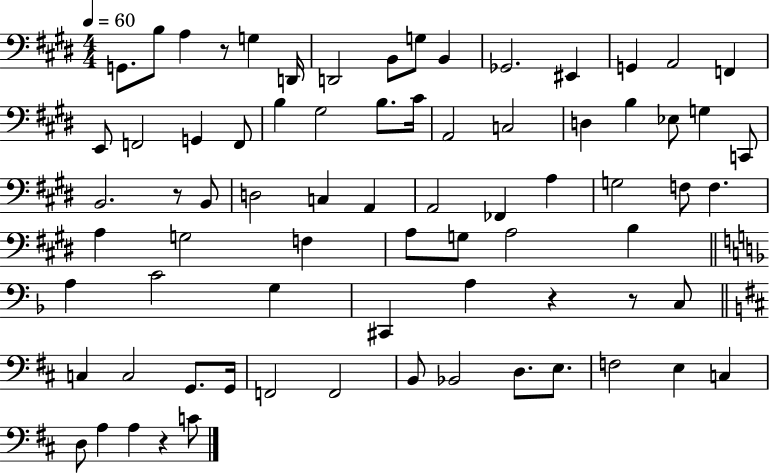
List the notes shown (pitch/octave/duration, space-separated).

G2/e. B3/e A3/q R/e G3/q D2/s D2/h B2/e G3/e B2/q Gb2/h. E#2/q G2/q A2/h F2/q E2/e F2/h G2/q F2/e B3/q G#3/h B3/e. C#4/s A2/h C3/h D3/q B3/q Eb3/e G3/q C2/e B2/h. R/e B2/e D3/h C3/q A2/q A2/h Fb2/q A3/q G3/h F3/e F3/q. A3/q G3/h F3/q A3/e G3/e A3/h B3/q A3/q C4/h G3/q C#2/q A3/q R/q R/e C3/e C3/q C3/h G2/e. G2/s F2/h F2/h B2/e Bb2/h D3/e. E3/e. F3/h E3/q C3/q D3/e A3/q A3/q R/q C4/e